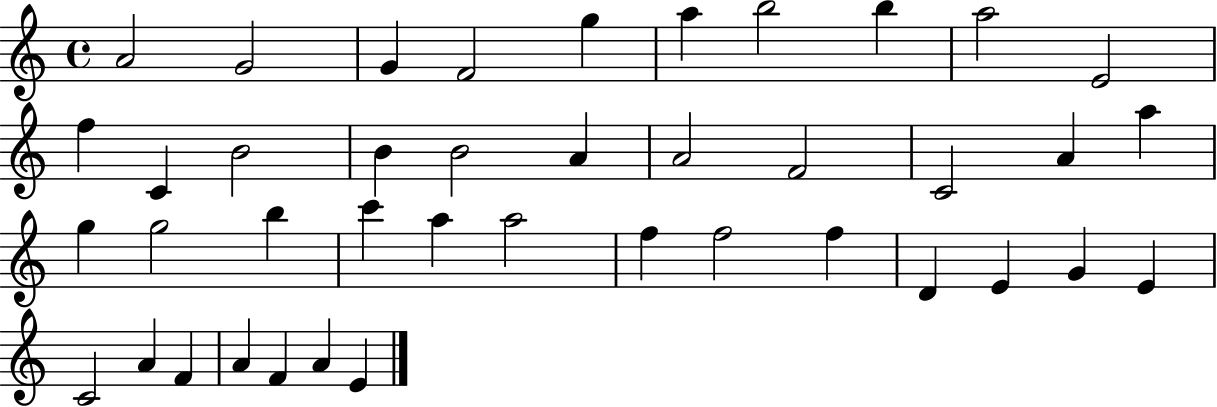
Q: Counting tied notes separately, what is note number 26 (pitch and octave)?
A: A5